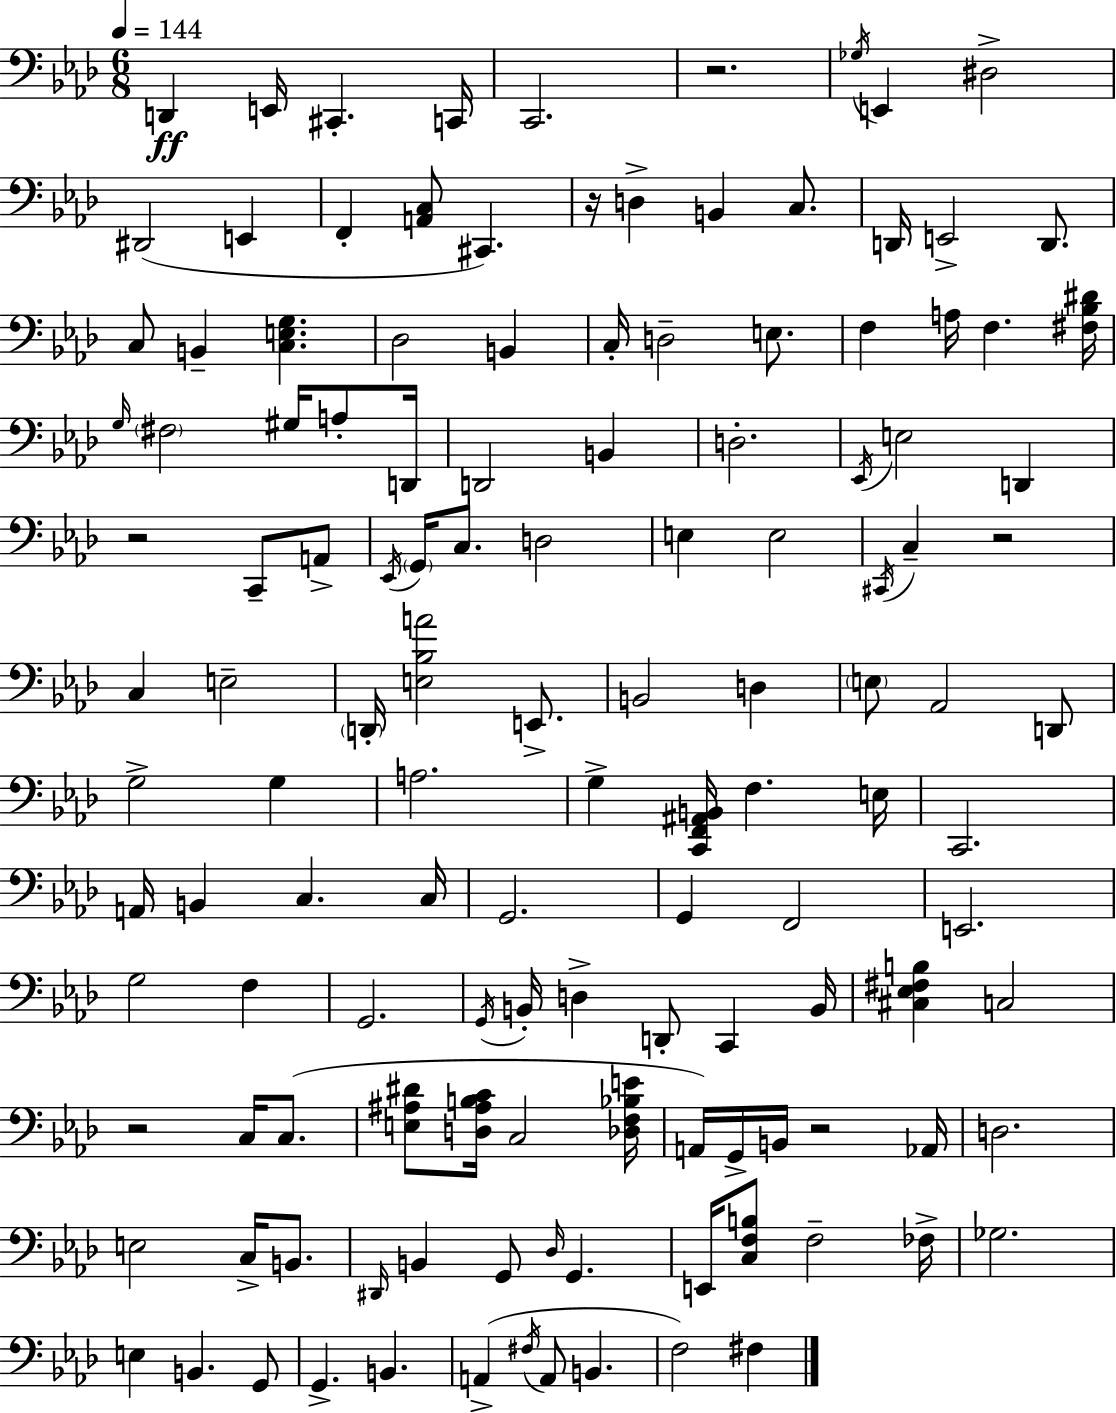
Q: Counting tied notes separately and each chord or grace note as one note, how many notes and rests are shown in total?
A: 130